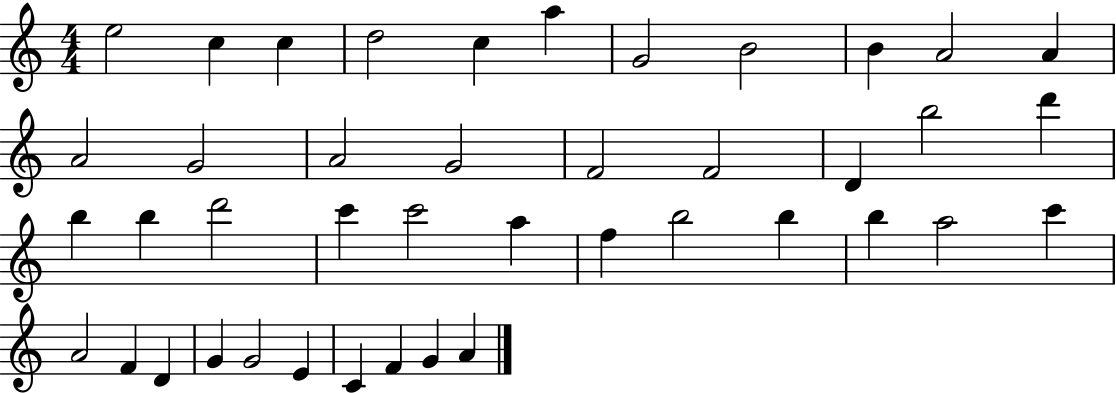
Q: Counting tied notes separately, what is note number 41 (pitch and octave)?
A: G4